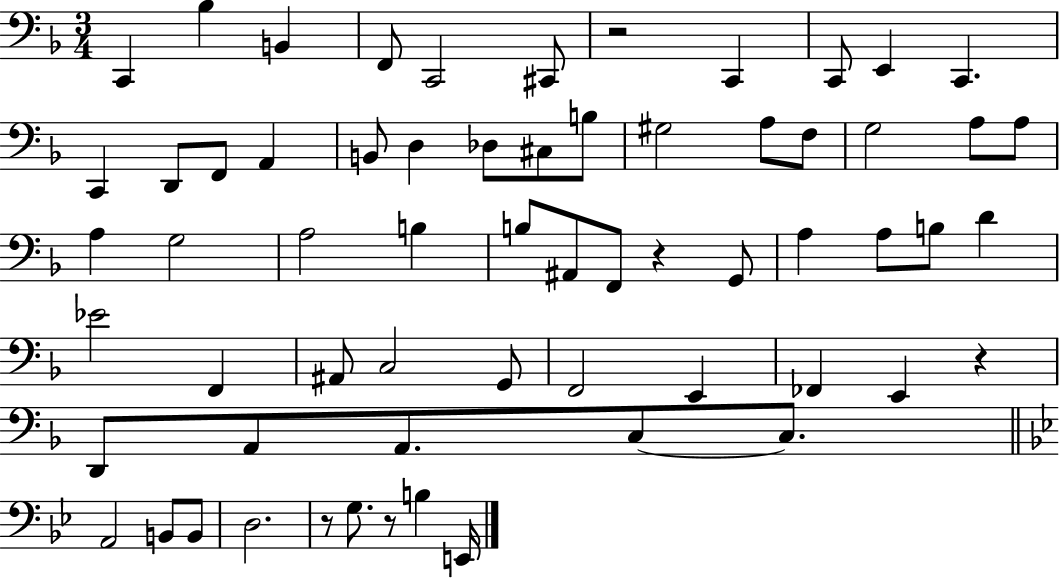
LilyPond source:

{
  \clef bass
  \numericTimeSignature
  \time 3/4
  \key f \major
  c,4 bes4 b,4 | f,8 c,2 cis,8 | r2 c,4 | c,8 e,4 c,4. | \break c,4 d,8 f,8 a,4 | b,8 d4 des8 cis8 b8 | gis2 a8 f8 | g2 a8 a8 | \break a4 g2 | a2 b4 | b8 ais,8 f,8 r4 g,8 | a4 a8 b8 d'4 | \break ees'2 f,4 | ais,8 c2 g,8 | f,2 e,4 | fes,4 e,4 r4 | \break d,8 a,8 a,8. c8~ c8. | \bar "||" \break \key bes \major a,2 b,8 b,8 | d2. | r8 g8. r8 b4 e,16 | \bar "|."
}